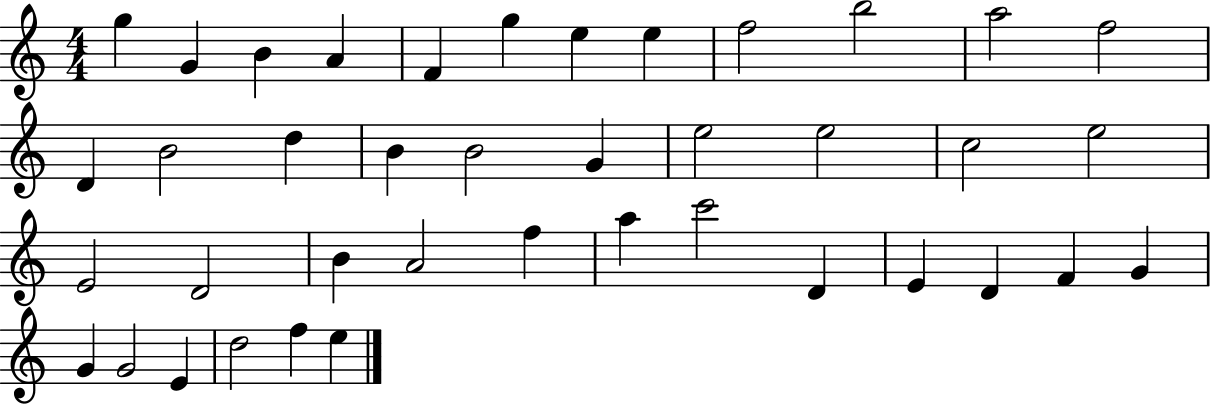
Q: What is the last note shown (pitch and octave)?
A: E5